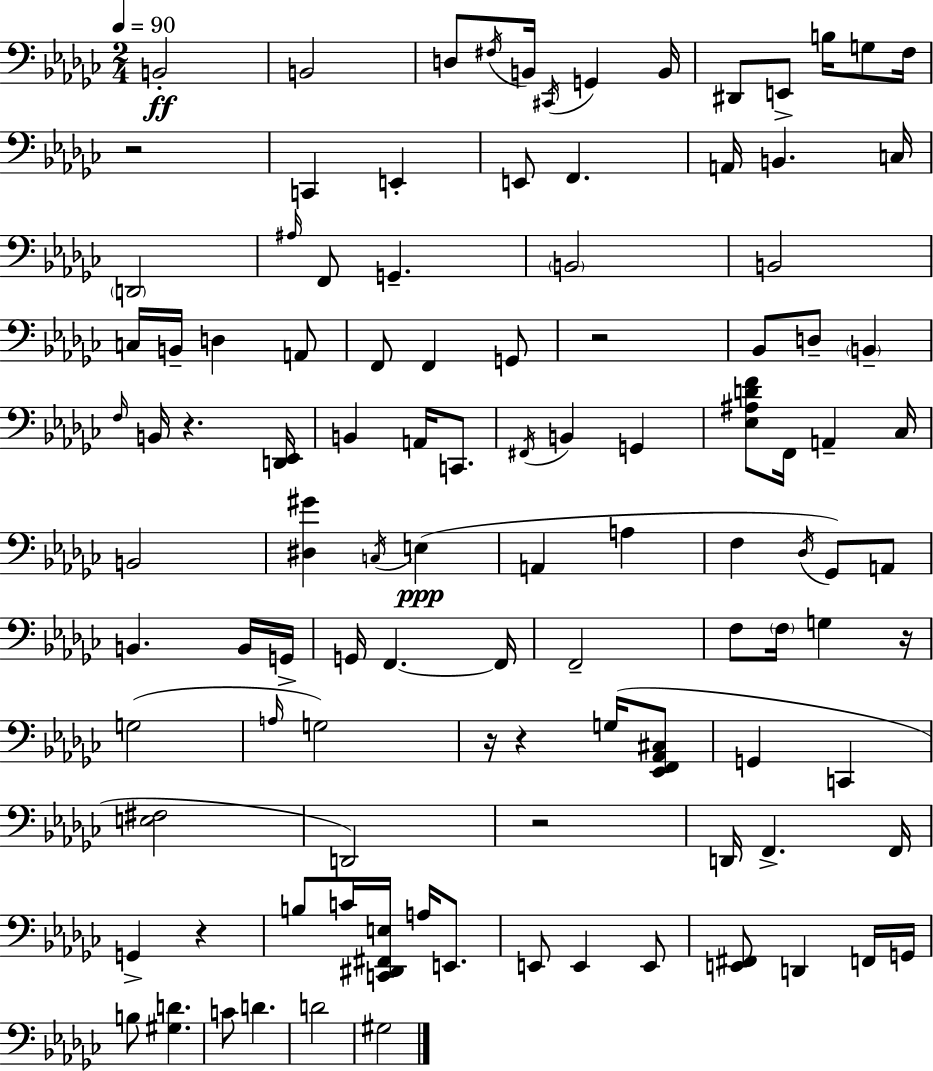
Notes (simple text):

B2/h B2/h D3/e {F#3/s} B2/s {C#2/s} G2/q B2/s D#2/e E2/e B3/s G3/e F3/s R/h C2/q E2/q E2/e F2/q. A2/s B2/q. C3/s D2/h {A#3/s} F2/e G2/q. B2/h B2/h C3/s B2/s D3/q A2/e F2/e F2/q G2/e R/h Bb2/e D3/e B2/q {F3/s} B2/s R/q. [D2,Eb2]/s B2/q A2/s C2/e. {F#2/s} B2/q G2/q [Eb3,A#3,D4,F4]/e F2/s A2/q Cb3/s B2/h [D#3,G#4]/q {C3/s} E3/q A2/q A3/q F3/q {Db3/s} Gb2/e A2/e B2/q. B2/s G2/s G2/s F2/q. F2/s F2/h F3/e F3/s G3/q R/s G3/h {A3/s} G3/h R/s R/q G3/s [Eb2,F2,Ab2,C#3]/e G2/q C2/q [E3,F#3]/h D2/h R/h D2/s F2/q. F2/s G2/q R/q B3/e C4/s [C2,D#2,F#2,E3]/s A3/s E2/e. E2/e E2/q E2/e [E2,F#2]/e D2/q F2/s G2/s B3/e [G#3,D4]/q. C4/e D4/q. D4/h G#3/h